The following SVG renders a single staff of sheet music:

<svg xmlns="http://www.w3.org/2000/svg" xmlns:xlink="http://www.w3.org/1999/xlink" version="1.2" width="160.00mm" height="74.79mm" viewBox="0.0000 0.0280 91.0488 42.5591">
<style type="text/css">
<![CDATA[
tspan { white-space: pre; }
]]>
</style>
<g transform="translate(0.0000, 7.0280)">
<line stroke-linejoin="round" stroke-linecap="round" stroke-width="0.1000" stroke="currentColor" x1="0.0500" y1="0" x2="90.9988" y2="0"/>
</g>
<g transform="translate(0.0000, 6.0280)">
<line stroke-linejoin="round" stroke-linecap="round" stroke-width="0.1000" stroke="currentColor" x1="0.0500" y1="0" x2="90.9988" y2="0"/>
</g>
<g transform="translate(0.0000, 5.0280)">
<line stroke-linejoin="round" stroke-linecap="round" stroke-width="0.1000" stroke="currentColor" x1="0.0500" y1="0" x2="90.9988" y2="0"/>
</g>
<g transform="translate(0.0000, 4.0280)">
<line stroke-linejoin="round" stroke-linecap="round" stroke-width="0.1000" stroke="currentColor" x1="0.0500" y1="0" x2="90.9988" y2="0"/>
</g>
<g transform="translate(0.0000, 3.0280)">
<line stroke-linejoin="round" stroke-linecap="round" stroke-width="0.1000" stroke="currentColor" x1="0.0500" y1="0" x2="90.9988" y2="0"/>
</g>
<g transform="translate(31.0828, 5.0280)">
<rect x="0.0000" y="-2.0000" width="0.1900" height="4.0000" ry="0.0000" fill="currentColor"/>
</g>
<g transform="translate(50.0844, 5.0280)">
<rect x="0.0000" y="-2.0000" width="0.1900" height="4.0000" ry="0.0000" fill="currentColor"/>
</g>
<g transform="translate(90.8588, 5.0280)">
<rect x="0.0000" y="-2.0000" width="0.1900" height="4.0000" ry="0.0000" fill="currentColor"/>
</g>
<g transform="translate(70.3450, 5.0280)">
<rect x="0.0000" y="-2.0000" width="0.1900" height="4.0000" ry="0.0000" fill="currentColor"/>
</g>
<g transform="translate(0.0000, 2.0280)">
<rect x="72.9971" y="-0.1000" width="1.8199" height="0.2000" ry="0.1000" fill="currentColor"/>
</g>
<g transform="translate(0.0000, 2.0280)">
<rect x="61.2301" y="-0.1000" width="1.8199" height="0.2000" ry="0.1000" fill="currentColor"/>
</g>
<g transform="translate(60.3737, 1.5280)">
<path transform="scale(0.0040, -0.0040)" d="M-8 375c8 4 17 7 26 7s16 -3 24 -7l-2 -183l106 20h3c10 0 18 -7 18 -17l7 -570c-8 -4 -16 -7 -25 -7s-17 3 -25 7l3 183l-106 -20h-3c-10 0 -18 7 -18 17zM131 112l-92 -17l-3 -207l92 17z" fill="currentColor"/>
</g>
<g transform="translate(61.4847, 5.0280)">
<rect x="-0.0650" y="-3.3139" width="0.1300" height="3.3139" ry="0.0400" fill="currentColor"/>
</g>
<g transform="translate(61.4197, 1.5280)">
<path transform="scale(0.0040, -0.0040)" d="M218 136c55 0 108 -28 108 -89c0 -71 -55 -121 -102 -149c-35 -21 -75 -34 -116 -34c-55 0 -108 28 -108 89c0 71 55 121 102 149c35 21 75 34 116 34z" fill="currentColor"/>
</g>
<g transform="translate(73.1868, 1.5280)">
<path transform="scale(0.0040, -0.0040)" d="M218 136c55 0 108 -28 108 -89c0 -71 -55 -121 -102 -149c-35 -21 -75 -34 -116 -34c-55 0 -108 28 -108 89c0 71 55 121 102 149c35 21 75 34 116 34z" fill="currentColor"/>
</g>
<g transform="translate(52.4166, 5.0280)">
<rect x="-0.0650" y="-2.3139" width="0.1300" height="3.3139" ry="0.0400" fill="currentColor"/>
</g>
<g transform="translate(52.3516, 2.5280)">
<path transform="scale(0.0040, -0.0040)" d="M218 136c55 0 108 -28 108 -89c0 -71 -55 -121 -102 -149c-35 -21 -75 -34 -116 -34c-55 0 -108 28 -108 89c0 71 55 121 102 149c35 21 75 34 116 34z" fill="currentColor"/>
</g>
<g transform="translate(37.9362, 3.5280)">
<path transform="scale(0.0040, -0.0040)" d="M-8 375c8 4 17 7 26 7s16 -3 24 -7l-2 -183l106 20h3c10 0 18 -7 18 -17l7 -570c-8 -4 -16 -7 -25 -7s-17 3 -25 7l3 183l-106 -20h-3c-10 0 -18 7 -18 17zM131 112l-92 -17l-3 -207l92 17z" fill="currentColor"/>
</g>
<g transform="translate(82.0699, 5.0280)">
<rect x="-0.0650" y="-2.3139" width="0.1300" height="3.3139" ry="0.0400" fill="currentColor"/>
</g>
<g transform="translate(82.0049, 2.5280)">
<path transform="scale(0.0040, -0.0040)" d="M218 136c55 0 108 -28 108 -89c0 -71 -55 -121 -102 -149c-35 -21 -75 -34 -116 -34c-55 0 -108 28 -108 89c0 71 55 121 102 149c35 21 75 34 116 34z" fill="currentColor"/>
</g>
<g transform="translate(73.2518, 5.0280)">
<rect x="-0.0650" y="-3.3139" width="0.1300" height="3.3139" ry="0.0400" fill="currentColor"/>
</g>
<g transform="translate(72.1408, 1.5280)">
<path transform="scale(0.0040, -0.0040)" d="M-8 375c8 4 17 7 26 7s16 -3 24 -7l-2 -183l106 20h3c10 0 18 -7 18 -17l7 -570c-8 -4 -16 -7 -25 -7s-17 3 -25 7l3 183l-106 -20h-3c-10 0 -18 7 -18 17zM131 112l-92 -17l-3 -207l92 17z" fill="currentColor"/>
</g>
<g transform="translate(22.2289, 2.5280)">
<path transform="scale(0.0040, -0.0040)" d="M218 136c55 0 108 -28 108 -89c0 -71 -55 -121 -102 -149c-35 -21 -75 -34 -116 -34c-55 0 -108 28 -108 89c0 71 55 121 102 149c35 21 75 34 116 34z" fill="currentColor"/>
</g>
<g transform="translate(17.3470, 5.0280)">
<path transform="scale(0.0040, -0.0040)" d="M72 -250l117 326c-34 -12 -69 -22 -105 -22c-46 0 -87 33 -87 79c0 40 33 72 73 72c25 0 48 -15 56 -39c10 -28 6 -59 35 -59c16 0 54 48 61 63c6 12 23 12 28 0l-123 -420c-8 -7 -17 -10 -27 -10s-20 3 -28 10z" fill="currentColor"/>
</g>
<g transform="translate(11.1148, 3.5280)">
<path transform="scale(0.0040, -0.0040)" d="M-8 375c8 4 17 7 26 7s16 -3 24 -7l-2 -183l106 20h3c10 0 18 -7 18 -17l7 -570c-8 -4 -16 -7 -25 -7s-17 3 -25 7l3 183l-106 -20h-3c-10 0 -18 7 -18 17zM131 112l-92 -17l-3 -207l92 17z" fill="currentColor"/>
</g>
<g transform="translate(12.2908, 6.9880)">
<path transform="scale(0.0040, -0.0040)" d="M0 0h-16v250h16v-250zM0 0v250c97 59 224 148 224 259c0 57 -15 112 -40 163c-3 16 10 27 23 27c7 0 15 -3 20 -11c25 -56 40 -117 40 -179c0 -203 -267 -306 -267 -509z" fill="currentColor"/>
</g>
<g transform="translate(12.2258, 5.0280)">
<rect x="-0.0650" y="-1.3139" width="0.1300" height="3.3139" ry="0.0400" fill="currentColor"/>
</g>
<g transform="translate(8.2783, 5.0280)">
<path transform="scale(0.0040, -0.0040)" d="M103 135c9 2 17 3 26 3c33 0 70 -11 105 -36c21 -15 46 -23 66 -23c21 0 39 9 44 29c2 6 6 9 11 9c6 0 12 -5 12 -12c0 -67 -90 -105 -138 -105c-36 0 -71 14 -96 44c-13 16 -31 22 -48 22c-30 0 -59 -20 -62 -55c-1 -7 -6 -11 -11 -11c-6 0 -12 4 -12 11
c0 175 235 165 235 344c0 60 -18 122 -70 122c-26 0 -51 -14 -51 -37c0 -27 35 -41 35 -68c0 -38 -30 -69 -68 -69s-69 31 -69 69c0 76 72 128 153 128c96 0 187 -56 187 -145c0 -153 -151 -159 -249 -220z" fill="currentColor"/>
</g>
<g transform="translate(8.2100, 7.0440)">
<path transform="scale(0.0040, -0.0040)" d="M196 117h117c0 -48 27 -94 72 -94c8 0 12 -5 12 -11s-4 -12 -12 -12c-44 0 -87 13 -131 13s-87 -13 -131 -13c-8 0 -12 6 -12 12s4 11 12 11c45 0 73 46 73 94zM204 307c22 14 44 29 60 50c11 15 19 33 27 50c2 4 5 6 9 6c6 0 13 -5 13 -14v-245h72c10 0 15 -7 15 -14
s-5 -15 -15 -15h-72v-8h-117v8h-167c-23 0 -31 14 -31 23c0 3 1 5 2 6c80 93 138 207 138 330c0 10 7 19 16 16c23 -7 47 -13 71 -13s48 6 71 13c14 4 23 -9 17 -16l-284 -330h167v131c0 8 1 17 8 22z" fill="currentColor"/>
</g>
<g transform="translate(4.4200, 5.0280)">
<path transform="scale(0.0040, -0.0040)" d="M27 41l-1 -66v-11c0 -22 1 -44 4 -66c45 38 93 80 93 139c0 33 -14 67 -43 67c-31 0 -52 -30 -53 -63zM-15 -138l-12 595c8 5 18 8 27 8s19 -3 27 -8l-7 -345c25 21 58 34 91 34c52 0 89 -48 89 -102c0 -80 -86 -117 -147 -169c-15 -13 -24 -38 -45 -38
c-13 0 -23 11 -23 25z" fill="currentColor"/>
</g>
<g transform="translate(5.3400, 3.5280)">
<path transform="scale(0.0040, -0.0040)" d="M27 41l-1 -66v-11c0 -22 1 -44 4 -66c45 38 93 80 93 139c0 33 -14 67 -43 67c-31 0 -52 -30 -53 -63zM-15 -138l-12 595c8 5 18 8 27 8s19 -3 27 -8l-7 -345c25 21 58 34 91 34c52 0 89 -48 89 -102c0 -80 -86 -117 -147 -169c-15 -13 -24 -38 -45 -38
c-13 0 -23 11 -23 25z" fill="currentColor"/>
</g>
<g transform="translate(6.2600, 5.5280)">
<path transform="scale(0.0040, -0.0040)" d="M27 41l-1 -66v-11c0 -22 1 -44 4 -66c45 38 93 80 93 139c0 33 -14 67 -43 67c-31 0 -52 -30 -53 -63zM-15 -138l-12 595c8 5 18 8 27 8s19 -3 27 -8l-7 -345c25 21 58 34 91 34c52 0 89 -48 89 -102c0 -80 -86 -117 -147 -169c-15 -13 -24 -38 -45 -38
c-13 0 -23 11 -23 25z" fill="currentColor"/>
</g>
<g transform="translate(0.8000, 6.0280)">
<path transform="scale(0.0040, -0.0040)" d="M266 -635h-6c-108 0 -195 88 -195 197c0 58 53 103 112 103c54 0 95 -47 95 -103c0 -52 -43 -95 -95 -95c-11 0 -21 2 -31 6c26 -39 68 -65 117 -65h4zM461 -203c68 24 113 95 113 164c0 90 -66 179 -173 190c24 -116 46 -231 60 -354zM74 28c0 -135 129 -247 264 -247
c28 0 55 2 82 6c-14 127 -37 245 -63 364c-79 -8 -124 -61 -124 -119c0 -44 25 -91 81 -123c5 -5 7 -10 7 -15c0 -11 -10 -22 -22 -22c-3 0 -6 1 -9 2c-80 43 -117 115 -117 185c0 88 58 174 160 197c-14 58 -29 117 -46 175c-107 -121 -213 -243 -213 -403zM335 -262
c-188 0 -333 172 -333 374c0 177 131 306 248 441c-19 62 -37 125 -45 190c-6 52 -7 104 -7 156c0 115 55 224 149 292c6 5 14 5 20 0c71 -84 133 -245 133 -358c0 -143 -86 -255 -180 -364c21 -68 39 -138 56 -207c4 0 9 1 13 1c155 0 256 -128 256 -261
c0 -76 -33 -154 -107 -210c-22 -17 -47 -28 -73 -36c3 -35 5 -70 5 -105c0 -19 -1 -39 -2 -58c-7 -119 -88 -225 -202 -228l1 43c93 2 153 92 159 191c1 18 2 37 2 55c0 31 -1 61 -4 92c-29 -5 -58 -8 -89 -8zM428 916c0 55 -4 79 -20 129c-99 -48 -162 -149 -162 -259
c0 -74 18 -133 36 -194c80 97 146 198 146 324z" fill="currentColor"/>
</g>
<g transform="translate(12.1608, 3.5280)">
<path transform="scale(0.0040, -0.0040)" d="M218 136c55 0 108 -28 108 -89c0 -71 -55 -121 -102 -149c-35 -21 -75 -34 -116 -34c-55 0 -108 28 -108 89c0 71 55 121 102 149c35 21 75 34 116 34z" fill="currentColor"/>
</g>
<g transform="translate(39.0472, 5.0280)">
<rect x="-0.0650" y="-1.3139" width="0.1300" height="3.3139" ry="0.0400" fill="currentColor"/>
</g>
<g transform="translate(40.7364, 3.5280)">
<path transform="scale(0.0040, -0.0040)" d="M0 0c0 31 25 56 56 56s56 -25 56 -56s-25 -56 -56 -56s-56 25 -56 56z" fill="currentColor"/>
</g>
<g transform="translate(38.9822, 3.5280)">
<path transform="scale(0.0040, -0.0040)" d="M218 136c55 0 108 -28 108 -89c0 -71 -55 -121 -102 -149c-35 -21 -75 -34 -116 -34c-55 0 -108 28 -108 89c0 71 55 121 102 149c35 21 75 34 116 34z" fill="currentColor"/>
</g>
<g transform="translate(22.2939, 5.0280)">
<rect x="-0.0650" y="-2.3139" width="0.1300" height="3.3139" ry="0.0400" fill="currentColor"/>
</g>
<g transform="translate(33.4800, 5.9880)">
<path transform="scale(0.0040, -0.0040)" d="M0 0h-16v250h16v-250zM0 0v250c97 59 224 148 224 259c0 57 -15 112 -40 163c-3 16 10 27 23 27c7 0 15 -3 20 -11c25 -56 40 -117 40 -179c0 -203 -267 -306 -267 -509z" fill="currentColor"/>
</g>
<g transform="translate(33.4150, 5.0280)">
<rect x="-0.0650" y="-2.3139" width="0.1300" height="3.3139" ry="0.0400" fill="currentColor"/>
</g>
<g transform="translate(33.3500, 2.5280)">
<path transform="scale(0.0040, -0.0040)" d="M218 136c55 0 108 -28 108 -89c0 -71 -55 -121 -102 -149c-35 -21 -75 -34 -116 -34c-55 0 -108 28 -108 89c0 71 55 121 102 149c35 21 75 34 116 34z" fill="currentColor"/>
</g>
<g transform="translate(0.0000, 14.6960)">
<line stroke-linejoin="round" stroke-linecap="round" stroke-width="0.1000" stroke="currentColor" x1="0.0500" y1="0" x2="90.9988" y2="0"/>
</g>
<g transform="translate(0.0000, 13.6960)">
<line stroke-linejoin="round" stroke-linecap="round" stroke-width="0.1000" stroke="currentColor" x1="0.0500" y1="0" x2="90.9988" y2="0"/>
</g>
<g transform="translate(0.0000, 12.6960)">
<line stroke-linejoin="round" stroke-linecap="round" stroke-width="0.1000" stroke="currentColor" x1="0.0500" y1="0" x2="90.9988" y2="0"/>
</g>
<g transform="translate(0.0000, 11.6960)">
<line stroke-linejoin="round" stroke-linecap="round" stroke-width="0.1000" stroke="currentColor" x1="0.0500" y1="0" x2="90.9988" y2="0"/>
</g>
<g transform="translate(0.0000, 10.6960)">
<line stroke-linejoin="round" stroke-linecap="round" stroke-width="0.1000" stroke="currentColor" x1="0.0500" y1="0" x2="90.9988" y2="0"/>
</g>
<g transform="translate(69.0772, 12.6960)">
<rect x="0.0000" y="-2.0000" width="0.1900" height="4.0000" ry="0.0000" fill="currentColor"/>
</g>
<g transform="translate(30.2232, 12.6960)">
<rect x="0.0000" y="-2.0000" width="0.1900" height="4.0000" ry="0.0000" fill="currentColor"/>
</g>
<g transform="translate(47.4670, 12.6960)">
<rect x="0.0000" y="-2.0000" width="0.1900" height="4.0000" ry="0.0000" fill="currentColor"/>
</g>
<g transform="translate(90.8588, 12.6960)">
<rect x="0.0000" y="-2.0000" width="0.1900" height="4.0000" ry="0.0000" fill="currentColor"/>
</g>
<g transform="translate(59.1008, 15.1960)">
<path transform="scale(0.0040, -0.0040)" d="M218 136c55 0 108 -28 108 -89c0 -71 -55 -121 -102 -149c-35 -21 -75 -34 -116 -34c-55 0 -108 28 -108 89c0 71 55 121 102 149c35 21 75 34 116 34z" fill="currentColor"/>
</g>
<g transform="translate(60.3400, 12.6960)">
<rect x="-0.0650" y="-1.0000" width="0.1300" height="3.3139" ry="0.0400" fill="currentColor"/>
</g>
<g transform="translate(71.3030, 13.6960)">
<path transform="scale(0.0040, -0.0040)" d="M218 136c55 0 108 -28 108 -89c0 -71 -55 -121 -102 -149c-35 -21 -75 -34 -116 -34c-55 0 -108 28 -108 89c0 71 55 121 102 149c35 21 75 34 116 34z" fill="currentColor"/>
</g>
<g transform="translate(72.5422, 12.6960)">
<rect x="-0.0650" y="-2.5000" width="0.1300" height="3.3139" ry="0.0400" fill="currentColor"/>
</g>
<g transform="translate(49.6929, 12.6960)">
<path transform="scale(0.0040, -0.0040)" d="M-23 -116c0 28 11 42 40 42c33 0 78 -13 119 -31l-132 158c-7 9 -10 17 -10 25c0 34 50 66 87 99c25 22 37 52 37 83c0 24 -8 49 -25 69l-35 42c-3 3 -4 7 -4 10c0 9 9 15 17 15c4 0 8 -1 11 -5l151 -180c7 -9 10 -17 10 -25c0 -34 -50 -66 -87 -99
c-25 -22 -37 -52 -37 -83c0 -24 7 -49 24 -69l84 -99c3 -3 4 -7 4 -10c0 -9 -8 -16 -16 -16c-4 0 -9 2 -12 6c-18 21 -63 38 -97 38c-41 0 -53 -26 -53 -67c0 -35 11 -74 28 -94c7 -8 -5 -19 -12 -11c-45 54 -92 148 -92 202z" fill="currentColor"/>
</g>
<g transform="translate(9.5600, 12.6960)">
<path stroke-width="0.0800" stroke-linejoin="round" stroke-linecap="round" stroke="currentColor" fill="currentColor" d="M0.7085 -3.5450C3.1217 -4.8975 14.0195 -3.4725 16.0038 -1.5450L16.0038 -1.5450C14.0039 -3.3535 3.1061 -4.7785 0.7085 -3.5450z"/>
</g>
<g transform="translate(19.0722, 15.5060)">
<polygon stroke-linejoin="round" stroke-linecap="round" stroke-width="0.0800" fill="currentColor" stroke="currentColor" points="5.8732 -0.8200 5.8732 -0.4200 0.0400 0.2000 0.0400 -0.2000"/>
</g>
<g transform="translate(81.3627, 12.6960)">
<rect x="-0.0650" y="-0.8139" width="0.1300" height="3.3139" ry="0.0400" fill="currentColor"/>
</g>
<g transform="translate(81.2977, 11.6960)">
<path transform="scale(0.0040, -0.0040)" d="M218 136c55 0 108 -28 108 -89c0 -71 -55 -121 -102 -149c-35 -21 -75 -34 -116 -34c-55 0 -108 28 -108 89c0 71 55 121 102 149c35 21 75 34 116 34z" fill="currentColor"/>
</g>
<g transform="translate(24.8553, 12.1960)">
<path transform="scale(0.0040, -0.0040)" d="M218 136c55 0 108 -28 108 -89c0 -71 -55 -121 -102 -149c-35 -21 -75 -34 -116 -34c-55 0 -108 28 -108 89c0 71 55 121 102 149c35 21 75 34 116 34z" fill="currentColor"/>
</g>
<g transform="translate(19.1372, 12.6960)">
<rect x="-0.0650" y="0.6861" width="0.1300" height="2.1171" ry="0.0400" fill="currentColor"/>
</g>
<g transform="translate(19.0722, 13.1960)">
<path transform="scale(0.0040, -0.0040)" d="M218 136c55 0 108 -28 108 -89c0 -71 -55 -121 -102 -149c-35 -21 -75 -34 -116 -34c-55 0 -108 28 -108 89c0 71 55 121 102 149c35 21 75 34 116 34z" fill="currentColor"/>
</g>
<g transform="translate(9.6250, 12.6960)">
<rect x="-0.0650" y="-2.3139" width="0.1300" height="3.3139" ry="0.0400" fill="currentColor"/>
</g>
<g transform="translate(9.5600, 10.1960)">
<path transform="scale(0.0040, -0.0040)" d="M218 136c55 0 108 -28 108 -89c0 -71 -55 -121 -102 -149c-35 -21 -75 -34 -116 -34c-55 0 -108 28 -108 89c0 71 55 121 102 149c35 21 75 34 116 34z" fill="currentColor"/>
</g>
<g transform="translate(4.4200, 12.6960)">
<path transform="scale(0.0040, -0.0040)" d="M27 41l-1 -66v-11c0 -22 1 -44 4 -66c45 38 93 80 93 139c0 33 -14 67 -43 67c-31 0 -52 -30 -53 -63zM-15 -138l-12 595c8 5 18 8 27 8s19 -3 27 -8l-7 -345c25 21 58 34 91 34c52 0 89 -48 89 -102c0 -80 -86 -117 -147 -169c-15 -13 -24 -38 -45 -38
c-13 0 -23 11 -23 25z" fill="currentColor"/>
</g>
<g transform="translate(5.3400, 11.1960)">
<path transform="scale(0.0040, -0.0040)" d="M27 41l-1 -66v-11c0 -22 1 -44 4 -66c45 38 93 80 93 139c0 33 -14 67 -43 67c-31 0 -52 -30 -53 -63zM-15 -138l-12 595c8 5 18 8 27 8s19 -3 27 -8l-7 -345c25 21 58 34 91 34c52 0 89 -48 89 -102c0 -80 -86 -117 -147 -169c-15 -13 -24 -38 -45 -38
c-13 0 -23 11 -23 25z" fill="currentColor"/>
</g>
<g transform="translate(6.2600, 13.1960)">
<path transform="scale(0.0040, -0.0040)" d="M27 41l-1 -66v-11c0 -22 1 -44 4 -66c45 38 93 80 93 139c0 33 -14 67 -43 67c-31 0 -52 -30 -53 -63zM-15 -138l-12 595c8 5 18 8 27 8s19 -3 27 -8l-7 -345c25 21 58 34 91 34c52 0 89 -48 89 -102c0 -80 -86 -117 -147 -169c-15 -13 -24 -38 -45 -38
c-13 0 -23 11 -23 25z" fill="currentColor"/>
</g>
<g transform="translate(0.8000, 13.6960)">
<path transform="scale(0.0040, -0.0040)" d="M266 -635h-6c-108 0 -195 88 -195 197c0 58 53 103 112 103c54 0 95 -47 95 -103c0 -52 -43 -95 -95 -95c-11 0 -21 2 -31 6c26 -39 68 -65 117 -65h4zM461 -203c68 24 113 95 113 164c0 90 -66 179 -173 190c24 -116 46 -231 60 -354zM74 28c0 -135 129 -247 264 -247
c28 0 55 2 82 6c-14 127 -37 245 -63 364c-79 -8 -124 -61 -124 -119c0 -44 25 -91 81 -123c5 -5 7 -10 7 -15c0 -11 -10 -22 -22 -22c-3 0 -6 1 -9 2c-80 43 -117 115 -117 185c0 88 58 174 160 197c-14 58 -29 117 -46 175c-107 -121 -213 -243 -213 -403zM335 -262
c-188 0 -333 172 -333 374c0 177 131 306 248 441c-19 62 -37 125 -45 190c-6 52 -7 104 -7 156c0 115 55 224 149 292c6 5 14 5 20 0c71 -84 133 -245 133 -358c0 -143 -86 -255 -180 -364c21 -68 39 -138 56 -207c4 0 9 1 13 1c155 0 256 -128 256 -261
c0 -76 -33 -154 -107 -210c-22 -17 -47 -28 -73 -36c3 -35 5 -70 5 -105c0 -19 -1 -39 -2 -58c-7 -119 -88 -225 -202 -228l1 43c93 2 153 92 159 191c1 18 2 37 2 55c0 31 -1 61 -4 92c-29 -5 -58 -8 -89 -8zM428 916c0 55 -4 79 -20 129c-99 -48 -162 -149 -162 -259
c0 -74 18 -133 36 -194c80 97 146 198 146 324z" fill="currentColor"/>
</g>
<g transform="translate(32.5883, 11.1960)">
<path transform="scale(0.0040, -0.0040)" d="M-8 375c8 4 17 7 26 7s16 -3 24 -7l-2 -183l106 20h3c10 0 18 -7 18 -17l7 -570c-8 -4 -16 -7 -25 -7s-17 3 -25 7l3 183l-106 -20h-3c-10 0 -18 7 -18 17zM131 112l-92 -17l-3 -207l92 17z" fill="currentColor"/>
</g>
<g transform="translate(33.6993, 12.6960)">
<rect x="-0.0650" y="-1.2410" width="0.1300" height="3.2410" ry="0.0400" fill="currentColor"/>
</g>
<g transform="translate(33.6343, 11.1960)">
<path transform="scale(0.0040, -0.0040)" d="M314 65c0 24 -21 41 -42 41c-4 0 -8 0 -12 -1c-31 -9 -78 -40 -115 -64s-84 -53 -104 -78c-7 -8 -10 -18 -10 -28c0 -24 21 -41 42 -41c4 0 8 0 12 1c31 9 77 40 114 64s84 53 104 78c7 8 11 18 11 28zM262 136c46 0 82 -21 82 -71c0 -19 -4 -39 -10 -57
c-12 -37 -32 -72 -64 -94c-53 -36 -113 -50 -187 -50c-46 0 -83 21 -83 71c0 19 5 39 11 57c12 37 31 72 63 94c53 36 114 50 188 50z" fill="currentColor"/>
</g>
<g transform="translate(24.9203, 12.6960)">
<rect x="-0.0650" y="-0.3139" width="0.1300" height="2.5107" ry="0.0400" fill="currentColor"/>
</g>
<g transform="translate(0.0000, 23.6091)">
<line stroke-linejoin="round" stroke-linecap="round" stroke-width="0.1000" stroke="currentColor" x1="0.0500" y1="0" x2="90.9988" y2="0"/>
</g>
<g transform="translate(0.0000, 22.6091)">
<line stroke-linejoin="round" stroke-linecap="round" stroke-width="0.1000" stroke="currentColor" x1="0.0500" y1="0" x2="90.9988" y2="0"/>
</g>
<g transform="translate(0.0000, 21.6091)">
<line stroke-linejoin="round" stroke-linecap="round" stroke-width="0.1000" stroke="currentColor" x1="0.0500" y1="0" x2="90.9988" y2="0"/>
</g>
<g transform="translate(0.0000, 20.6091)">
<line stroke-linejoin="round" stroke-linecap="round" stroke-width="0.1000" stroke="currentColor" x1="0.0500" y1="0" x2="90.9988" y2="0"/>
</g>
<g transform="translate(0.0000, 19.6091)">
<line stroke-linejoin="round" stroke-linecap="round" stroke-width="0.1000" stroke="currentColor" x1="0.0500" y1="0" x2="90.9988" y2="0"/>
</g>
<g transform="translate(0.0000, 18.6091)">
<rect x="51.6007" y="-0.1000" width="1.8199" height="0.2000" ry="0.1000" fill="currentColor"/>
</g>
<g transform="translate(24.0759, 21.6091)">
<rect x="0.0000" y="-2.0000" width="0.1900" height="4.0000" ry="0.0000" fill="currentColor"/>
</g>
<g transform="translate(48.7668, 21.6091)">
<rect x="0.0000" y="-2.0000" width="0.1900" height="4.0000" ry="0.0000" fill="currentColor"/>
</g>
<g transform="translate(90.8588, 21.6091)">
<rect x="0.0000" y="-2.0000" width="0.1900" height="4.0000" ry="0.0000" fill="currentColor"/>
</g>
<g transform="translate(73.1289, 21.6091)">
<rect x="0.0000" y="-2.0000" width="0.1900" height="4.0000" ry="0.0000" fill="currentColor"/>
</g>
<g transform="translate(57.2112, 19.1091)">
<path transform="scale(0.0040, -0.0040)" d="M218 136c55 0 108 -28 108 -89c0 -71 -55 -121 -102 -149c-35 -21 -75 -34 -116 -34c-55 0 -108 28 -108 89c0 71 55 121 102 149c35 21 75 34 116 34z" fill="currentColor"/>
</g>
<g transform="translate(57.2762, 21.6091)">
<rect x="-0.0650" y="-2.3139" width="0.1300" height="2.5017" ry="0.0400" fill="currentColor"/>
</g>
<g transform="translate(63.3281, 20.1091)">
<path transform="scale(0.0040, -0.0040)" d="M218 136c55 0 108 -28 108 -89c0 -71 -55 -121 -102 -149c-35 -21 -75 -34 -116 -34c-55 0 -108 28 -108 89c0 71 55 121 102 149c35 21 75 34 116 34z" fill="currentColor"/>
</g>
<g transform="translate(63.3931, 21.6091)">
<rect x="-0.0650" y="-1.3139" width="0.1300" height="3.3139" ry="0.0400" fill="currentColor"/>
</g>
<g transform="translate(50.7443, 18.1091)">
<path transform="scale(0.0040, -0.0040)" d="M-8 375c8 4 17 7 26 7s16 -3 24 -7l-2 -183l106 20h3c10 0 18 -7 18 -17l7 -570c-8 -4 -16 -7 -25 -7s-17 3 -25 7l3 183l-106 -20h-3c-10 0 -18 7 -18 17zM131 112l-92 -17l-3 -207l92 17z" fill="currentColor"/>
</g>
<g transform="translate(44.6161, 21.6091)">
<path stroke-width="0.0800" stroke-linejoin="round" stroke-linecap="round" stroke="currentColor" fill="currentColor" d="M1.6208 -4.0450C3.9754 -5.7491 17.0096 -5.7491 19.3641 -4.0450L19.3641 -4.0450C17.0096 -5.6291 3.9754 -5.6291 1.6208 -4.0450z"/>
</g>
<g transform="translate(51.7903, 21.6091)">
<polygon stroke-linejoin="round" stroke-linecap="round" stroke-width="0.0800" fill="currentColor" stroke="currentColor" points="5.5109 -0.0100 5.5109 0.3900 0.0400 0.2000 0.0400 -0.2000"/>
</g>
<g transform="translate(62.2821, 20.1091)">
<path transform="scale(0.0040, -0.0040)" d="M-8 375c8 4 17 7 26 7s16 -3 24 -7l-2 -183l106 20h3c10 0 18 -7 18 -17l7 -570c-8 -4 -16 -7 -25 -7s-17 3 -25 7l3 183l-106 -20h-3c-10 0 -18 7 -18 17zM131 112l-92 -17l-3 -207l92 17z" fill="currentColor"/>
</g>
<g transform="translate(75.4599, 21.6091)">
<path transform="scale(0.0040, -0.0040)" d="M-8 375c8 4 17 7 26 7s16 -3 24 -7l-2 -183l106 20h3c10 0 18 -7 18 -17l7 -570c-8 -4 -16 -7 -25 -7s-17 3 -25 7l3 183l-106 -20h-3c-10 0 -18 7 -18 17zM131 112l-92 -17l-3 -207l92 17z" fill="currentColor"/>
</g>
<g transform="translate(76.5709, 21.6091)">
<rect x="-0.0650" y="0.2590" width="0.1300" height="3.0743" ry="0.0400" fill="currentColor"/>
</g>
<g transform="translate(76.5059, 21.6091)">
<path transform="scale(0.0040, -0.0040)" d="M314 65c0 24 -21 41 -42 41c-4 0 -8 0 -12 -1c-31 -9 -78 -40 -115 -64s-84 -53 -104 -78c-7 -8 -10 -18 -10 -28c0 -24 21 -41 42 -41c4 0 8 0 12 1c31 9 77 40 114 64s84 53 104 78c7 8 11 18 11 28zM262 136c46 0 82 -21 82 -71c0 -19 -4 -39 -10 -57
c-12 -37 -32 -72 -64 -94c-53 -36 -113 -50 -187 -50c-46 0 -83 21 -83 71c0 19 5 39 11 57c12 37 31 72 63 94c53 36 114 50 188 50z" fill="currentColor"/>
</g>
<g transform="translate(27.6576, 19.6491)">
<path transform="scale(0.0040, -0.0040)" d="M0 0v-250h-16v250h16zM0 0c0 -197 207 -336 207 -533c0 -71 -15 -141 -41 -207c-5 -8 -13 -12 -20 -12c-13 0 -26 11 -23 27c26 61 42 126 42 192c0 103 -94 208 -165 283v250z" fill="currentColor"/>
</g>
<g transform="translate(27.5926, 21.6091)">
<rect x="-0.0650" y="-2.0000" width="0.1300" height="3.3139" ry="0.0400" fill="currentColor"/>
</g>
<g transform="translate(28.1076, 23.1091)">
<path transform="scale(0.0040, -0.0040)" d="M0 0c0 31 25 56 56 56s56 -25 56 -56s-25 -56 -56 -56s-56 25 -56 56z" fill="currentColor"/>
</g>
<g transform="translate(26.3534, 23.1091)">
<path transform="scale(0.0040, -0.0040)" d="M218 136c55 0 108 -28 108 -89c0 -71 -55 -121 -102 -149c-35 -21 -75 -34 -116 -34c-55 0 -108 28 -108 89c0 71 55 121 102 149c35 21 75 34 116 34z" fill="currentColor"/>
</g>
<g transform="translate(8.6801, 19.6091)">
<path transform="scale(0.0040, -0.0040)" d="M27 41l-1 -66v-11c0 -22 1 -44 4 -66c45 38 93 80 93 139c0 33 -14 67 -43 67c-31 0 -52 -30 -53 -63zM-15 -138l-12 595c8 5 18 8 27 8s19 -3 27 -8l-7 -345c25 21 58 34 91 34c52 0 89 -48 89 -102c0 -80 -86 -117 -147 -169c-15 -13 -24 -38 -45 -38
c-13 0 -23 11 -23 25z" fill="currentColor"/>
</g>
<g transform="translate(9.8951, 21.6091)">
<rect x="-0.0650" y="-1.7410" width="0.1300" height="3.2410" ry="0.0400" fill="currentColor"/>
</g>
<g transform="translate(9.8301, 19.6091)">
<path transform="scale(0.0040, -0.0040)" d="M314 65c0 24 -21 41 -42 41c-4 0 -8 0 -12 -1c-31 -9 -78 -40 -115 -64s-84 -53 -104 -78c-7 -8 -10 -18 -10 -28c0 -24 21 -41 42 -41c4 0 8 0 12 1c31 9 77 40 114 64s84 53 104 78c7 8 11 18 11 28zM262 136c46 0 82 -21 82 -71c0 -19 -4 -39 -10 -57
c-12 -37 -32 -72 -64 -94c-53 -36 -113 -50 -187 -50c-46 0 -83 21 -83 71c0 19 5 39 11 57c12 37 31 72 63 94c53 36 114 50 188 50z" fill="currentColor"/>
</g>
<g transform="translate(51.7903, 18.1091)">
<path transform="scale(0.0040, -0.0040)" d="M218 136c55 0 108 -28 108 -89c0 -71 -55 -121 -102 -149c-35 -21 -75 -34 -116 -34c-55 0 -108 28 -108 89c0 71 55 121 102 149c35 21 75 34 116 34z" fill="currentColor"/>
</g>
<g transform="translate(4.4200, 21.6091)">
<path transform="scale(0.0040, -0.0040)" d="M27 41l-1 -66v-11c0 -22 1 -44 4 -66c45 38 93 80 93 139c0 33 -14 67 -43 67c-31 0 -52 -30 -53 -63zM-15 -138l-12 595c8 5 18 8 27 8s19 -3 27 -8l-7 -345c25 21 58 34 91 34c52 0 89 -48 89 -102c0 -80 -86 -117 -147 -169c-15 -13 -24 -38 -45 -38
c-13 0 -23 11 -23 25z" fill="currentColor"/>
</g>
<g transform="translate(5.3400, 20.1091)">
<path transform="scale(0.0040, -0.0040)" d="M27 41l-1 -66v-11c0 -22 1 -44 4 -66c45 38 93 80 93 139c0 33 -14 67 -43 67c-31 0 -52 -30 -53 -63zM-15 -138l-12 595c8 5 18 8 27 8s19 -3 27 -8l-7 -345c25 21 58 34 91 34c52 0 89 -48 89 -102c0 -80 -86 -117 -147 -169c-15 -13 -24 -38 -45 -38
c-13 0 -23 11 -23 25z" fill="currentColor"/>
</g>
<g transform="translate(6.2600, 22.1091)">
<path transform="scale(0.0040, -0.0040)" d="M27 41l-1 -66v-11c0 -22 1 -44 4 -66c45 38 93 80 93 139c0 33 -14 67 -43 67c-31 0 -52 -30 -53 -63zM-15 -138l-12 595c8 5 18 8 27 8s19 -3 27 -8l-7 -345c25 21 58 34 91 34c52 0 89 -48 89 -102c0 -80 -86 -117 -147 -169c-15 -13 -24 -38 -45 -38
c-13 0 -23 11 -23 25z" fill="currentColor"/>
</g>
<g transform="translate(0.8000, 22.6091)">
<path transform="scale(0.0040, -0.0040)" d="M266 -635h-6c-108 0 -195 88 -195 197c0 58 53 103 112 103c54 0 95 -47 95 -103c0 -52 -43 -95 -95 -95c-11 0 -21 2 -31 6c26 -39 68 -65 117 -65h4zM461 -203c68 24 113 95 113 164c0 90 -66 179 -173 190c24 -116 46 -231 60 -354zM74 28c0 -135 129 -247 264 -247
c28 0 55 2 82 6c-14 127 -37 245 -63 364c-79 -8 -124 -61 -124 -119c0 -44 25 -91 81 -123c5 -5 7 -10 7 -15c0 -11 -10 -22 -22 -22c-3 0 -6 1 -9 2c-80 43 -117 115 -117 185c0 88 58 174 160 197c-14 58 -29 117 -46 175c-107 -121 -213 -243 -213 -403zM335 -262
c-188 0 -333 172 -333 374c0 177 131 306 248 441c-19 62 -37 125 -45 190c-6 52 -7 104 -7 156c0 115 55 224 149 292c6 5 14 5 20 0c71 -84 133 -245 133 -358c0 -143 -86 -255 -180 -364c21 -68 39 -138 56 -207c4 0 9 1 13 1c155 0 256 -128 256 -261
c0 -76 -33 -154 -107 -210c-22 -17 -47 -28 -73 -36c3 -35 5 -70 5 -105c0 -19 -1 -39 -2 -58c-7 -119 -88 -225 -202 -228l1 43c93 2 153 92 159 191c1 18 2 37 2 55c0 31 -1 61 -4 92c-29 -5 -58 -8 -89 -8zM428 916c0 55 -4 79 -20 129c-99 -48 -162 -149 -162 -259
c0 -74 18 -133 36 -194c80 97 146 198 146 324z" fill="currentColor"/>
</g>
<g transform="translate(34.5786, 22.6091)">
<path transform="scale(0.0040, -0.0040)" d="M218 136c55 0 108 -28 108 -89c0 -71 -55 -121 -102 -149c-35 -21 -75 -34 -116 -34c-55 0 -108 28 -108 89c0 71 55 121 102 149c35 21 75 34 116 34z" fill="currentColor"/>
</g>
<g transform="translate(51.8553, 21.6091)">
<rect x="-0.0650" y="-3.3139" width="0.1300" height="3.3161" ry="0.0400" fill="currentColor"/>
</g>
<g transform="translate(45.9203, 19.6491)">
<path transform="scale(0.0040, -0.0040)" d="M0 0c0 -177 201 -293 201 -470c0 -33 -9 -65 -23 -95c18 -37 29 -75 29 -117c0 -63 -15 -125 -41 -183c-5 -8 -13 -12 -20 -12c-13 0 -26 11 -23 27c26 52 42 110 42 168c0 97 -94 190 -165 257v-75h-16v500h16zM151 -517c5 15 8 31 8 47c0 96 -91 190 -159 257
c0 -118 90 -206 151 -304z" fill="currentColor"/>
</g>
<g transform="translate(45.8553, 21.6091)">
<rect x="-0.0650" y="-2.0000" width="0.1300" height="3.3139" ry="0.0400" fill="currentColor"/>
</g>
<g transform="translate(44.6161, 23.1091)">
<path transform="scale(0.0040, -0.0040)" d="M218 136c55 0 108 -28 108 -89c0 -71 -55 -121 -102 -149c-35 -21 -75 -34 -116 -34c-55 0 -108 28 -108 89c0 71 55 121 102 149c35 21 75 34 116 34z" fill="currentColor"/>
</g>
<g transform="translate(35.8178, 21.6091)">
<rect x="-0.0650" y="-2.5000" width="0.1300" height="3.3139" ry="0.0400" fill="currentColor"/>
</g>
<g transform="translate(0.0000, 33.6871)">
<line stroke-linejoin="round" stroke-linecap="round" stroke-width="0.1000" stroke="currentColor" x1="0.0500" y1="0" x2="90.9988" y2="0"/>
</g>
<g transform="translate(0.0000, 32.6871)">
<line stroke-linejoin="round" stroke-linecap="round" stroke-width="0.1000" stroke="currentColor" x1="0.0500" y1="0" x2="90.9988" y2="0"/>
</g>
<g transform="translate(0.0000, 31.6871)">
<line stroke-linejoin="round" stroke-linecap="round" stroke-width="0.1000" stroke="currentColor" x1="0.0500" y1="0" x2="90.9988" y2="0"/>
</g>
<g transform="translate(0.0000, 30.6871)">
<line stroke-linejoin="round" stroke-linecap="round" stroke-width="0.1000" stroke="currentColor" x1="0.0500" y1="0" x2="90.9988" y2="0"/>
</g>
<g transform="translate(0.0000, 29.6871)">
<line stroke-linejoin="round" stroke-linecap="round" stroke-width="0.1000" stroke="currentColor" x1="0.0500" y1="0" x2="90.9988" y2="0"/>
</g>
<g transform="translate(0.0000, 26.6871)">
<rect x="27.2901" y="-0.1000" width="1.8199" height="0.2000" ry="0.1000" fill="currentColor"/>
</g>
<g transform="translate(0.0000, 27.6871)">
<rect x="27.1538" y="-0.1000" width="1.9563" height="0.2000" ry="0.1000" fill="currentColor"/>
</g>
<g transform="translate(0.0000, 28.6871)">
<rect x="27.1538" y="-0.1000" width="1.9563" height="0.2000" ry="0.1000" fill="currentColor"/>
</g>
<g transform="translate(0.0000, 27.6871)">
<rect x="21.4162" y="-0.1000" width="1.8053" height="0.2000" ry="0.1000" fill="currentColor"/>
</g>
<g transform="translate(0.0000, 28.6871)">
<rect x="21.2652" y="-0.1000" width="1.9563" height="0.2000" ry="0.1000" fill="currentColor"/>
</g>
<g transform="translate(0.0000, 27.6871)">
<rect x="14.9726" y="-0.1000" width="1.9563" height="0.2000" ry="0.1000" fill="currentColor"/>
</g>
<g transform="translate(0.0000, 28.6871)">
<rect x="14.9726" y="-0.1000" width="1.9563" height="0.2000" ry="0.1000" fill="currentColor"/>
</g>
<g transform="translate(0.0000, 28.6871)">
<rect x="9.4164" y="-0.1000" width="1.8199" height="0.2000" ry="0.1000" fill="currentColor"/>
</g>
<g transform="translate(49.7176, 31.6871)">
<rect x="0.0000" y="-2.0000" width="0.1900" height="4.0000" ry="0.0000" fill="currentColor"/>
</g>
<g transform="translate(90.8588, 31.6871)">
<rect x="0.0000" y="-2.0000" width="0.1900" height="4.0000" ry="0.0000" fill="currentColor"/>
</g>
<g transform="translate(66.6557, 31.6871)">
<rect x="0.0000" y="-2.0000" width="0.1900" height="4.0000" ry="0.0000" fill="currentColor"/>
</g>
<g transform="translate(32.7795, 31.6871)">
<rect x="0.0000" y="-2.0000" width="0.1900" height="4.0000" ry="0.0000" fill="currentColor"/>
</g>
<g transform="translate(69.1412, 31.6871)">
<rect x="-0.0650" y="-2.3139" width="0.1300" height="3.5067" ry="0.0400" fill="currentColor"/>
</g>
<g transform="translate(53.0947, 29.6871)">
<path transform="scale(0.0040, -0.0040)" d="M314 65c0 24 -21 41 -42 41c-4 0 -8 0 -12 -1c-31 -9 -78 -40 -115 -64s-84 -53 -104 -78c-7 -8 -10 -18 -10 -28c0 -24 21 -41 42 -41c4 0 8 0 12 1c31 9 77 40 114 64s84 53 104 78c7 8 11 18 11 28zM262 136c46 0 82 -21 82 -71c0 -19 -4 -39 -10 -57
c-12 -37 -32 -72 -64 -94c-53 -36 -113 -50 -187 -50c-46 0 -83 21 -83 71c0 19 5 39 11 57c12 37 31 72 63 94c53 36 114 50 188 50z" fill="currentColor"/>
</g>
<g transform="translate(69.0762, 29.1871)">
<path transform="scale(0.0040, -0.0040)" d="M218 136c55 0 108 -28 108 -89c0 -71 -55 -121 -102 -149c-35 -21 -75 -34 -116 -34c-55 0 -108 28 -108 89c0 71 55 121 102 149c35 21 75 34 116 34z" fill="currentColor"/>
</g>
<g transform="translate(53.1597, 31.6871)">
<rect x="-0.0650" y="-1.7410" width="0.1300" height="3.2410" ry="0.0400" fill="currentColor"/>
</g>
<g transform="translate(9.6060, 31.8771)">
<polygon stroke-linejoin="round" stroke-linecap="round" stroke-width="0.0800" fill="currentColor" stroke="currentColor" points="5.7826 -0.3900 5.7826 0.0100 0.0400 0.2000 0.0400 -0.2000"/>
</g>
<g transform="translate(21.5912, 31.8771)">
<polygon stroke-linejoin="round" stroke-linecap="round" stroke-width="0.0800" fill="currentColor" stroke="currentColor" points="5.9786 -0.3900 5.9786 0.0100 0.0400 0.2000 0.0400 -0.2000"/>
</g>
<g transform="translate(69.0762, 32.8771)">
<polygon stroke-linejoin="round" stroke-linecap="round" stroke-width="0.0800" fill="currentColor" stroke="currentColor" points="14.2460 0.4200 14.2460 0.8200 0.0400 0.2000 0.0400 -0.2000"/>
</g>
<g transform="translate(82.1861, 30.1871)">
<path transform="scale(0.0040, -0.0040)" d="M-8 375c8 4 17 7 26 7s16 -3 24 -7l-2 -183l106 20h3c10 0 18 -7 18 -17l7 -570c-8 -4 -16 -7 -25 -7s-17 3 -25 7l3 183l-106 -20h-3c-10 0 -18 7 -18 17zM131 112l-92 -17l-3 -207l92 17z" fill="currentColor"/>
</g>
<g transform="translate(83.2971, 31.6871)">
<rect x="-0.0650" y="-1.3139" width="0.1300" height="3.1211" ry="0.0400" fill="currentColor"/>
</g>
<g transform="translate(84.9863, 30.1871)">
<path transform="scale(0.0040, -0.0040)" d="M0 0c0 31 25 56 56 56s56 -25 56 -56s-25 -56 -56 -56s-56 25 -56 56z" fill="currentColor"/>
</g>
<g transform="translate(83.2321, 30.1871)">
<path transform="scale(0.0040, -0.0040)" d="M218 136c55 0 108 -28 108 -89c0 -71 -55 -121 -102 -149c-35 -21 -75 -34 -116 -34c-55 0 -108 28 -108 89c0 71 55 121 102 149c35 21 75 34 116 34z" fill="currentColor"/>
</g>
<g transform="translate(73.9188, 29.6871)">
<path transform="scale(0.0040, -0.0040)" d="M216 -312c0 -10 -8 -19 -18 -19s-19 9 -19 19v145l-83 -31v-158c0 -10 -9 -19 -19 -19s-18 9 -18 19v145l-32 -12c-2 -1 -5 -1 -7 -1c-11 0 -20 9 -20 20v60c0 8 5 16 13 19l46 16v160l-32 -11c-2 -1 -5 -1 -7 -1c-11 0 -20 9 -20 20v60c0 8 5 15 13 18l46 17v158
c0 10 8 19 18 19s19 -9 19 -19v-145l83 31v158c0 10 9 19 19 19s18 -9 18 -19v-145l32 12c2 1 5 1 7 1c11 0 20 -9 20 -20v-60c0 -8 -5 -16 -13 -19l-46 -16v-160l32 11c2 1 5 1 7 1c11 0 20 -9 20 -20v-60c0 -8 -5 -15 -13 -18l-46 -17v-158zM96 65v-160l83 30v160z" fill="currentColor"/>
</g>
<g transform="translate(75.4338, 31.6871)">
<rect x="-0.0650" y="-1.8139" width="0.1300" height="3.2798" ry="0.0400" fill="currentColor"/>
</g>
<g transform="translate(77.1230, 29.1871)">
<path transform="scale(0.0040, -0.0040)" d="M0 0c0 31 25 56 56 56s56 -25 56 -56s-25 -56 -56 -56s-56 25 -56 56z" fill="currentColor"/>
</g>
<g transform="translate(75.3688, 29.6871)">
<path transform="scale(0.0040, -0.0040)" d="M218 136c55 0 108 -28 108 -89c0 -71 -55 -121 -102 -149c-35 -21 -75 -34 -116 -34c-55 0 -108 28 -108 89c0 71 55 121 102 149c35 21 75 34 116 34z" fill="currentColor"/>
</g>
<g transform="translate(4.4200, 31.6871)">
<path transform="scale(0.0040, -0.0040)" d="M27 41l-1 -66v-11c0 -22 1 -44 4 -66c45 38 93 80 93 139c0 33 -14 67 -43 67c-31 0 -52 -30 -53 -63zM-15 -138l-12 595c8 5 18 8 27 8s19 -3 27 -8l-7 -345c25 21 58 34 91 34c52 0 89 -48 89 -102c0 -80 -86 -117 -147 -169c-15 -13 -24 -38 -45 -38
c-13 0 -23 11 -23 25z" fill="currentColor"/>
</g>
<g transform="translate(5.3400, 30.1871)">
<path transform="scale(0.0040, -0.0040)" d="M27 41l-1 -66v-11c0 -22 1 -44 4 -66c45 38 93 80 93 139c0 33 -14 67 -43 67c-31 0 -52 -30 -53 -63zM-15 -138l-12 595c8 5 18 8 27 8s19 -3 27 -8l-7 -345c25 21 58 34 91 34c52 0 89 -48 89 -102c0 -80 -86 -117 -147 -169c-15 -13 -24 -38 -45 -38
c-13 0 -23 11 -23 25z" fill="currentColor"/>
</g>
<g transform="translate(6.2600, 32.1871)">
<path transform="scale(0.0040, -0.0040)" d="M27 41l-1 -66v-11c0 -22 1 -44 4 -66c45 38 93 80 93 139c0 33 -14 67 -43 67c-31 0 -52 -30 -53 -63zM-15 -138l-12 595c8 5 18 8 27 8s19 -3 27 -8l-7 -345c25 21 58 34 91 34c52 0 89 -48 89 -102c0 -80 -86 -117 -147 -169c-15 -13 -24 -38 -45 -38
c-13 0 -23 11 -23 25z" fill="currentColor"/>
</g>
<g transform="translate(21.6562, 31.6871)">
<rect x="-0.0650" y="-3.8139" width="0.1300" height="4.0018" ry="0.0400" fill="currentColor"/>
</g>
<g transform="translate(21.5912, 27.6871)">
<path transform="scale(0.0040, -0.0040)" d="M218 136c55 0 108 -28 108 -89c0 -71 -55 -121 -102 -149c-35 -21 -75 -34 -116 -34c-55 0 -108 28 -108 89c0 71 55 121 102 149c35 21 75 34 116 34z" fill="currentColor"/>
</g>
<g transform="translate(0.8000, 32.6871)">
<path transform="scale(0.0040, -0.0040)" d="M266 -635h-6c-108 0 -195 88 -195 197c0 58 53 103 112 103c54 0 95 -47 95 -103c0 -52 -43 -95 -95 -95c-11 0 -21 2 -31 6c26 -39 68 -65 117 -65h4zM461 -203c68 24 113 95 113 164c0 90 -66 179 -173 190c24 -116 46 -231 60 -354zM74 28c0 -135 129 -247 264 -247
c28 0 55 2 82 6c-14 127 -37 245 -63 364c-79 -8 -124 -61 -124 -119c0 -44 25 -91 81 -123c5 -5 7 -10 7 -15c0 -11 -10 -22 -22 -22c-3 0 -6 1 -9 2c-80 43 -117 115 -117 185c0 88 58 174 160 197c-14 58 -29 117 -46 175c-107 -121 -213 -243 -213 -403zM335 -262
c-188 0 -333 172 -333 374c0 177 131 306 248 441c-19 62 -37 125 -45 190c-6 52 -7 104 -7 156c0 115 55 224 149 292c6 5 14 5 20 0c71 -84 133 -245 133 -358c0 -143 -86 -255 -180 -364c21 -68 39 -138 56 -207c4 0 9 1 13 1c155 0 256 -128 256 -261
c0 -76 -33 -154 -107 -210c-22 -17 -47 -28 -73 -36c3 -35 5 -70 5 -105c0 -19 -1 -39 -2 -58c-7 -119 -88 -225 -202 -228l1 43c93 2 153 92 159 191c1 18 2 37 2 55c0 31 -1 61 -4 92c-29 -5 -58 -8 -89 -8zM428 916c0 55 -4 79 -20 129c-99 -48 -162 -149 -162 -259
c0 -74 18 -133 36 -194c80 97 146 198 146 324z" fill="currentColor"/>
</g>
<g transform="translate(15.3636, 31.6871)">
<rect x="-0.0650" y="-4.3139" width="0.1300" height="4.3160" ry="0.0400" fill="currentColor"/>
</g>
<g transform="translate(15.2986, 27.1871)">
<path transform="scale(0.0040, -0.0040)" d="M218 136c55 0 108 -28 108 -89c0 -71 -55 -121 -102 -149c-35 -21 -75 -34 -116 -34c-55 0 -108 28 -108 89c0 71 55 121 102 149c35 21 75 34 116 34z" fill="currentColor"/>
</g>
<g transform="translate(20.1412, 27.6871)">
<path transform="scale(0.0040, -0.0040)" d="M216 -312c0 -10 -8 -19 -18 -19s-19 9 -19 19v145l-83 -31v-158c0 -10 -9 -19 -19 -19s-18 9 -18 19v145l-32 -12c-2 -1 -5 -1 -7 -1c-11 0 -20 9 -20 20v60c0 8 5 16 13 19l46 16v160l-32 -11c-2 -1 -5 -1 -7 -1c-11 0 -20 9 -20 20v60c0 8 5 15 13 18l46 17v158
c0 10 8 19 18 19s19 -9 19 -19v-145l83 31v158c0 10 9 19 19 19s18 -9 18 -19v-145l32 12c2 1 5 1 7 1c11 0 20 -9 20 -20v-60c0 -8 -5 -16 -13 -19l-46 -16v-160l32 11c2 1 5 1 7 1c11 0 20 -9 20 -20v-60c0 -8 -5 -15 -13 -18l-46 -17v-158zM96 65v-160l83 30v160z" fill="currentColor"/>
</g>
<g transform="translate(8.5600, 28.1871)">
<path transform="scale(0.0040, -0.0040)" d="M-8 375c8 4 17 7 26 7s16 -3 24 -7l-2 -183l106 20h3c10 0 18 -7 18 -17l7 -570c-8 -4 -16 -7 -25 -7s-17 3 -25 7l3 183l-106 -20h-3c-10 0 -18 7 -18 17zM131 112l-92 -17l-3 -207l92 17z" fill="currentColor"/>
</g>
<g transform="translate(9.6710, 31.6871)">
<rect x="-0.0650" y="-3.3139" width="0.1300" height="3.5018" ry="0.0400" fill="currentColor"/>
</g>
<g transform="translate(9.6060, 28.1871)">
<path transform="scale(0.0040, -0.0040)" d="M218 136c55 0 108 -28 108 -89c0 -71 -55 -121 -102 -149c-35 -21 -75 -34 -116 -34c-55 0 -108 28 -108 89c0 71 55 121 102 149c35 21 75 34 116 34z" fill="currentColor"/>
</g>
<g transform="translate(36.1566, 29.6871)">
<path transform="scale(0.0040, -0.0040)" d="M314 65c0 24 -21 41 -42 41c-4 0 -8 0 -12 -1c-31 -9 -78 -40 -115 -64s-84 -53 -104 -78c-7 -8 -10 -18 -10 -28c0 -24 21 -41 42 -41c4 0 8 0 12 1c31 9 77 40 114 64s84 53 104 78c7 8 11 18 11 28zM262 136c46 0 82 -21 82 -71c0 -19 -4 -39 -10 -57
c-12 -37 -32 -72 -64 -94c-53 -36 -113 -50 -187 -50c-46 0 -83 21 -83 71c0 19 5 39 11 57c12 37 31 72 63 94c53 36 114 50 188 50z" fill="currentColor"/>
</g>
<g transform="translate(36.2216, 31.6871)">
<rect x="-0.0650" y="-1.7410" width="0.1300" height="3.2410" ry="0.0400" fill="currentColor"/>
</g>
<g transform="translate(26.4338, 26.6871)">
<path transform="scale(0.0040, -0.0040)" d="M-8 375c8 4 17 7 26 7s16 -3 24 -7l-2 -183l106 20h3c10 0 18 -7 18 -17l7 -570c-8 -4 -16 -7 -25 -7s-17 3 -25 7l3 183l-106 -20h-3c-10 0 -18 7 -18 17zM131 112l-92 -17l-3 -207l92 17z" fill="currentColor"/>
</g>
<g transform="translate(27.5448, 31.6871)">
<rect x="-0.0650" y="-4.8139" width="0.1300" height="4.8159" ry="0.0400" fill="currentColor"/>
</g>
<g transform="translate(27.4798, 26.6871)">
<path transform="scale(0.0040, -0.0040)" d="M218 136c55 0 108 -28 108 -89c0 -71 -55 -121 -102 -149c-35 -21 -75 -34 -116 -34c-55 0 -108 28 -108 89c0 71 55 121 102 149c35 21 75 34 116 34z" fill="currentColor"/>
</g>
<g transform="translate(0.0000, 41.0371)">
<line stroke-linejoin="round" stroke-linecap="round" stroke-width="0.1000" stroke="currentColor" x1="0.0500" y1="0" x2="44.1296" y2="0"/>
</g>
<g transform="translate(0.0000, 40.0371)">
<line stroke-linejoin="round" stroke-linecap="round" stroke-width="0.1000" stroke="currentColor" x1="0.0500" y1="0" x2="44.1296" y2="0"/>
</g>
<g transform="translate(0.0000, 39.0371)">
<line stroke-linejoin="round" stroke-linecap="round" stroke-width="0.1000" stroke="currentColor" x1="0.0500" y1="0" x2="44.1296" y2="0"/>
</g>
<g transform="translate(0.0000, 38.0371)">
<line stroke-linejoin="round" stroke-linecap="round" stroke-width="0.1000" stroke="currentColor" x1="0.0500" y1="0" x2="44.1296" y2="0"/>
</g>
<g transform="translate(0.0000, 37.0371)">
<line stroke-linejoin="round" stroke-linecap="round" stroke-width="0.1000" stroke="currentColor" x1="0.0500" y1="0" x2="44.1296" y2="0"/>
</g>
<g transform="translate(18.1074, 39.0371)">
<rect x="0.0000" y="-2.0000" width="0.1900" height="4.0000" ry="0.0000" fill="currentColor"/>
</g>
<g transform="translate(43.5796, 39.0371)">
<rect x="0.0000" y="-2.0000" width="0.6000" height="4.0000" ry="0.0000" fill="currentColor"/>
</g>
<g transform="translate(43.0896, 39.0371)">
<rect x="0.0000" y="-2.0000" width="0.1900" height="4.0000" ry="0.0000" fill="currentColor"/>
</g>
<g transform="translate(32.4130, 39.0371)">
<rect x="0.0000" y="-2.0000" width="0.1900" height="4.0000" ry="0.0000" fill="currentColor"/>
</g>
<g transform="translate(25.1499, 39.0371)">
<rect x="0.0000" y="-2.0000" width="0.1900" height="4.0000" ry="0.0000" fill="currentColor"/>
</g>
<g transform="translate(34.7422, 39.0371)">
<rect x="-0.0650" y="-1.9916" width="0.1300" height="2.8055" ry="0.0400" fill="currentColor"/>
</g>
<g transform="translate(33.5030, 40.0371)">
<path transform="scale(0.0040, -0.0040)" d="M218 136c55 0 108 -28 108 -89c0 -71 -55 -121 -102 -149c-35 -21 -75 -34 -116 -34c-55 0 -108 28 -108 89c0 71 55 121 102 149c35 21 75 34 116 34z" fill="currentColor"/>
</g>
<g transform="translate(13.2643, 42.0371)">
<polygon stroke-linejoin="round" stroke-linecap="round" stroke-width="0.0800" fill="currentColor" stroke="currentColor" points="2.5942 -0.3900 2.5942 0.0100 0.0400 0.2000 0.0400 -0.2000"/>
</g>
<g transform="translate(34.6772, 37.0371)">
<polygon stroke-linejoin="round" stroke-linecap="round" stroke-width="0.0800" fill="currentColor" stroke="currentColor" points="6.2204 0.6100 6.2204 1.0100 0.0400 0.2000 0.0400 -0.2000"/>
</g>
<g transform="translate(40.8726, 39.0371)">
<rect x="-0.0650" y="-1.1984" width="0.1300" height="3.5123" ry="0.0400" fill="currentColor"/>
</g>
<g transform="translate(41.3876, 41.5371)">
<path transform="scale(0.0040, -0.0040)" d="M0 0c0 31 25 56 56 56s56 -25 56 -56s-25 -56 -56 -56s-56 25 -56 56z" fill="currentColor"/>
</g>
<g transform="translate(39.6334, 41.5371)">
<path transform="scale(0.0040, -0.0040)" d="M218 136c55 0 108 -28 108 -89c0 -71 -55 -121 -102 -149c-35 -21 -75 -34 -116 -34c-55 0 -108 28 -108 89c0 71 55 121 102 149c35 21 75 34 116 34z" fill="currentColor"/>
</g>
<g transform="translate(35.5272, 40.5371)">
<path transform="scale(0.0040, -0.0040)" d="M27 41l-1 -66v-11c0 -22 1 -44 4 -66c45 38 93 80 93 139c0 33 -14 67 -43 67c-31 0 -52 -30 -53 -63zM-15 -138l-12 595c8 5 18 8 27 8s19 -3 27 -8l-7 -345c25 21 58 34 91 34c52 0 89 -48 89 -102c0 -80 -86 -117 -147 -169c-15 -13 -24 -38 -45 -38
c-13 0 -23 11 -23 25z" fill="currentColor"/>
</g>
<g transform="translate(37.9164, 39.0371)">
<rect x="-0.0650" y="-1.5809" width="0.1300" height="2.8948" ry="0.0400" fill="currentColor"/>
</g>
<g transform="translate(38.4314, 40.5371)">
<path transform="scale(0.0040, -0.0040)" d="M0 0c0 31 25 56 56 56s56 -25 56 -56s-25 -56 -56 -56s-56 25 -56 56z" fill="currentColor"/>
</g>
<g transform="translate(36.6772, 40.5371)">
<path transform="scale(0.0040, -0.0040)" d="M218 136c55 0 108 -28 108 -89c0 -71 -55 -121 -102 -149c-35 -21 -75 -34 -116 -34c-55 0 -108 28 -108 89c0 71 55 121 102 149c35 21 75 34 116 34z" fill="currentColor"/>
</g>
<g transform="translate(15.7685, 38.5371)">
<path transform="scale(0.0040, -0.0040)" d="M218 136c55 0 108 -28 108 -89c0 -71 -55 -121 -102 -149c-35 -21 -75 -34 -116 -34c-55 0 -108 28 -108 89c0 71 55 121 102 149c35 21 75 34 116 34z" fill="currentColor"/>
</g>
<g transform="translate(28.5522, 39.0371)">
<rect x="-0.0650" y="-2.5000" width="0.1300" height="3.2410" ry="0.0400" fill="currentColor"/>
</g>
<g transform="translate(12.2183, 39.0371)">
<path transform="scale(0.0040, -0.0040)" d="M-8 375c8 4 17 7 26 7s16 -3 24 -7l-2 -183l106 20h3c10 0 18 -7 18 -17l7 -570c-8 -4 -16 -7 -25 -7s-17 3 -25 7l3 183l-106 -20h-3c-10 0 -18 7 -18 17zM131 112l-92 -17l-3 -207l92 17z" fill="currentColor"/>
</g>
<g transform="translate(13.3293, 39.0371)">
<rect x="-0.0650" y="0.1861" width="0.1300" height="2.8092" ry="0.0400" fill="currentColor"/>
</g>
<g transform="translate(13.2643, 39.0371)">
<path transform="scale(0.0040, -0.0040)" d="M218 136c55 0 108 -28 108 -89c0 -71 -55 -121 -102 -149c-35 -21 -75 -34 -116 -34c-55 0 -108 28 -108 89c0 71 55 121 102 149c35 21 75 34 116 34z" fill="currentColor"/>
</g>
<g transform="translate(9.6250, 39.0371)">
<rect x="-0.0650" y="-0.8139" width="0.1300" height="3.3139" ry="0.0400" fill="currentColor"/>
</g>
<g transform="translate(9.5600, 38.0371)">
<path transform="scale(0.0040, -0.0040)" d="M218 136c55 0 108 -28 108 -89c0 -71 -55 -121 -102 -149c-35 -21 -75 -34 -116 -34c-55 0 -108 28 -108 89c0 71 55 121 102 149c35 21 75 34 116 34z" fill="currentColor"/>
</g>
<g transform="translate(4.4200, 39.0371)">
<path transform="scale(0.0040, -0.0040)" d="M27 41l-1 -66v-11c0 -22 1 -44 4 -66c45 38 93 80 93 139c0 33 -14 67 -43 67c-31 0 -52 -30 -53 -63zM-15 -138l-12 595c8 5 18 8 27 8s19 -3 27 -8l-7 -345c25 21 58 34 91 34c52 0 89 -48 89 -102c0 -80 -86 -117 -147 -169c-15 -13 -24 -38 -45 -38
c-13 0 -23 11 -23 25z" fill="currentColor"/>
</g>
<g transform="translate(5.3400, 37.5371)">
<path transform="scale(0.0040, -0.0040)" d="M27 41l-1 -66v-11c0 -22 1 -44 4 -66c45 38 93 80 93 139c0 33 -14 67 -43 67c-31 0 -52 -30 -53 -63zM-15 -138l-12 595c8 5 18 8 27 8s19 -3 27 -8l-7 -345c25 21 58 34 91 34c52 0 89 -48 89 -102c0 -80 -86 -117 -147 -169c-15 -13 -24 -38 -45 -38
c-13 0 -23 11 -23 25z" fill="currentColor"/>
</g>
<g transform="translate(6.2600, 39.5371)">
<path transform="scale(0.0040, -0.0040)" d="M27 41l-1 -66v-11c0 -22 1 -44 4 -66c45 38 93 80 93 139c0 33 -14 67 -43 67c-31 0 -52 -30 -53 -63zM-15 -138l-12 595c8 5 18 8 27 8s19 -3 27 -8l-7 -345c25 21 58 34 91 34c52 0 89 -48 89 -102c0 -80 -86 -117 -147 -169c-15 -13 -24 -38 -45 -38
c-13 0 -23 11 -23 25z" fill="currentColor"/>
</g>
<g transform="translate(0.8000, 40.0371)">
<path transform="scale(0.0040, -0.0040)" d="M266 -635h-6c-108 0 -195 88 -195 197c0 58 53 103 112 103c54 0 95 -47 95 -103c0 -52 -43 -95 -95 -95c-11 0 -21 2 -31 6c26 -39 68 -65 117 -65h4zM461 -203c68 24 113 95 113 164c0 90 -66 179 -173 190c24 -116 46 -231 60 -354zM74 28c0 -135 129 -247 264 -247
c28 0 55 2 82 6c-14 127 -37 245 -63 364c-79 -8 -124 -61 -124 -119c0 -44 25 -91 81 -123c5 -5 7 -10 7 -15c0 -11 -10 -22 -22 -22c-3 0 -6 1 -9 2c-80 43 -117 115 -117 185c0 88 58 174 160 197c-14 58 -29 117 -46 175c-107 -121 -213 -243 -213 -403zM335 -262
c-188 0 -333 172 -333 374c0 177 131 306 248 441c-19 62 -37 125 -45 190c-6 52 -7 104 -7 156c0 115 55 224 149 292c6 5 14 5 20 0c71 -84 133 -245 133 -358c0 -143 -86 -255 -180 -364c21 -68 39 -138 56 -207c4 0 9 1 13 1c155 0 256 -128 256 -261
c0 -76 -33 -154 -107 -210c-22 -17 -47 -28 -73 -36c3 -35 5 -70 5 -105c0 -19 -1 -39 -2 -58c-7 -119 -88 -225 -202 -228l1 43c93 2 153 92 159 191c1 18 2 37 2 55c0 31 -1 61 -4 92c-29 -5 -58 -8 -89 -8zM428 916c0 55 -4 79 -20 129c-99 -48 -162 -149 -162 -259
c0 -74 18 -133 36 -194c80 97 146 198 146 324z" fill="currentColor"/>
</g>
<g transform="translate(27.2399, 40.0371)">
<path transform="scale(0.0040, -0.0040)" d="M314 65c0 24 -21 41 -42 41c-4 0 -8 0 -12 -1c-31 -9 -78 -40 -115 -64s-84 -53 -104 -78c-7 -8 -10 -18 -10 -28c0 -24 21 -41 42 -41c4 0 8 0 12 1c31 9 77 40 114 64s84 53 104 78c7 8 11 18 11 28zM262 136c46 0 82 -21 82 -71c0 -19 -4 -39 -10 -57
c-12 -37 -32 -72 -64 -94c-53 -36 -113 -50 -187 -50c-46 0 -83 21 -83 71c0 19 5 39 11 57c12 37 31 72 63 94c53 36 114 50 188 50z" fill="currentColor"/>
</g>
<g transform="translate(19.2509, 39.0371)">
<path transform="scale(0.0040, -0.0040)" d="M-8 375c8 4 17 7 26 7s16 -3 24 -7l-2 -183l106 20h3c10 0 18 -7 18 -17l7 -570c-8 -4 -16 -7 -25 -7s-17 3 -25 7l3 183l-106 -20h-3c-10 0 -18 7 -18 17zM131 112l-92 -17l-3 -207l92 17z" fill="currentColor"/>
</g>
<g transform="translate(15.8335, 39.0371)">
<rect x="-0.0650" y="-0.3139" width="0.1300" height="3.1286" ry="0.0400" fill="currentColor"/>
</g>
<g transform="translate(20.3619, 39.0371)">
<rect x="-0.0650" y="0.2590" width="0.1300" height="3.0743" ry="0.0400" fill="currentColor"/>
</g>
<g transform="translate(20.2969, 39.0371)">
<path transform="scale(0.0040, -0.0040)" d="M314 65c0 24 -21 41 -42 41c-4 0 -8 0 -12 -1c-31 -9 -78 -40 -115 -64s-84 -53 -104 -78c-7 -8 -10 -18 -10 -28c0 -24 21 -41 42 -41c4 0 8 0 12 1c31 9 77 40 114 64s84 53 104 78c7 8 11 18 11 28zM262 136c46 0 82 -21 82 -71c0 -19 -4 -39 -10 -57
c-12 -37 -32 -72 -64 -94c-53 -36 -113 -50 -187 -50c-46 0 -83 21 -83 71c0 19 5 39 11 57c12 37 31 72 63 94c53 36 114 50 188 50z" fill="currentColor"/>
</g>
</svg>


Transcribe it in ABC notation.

X:1
T:
M:2/4
L:1/8
K:Eb
=e z g2 | g =e3 | g2 =b2 | =b2 g2 |
(g2 A c) | =e4 | z2 D2 | G2 d2 |
_f4 | F3/2 G2 (F/2 | =b g =e2) | =B4 |
=b d' ^c' =e' | f4 | f4 | g ^f3/2 =e3/2 |
d2 =B c | =B4 | G4 | G _F3/2 D3/2 |]